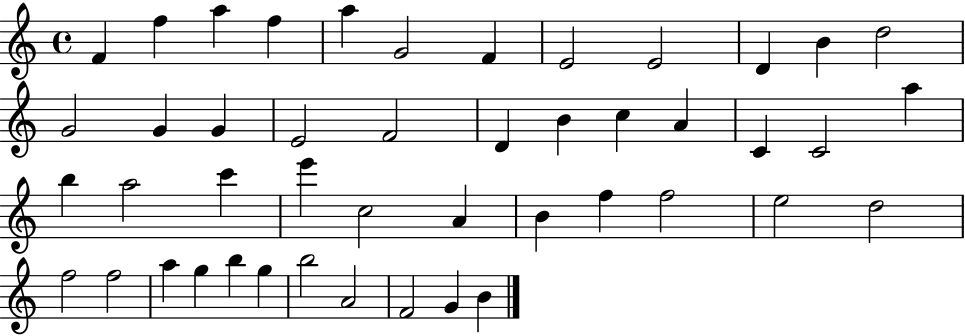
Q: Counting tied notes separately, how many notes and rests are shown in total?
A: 46